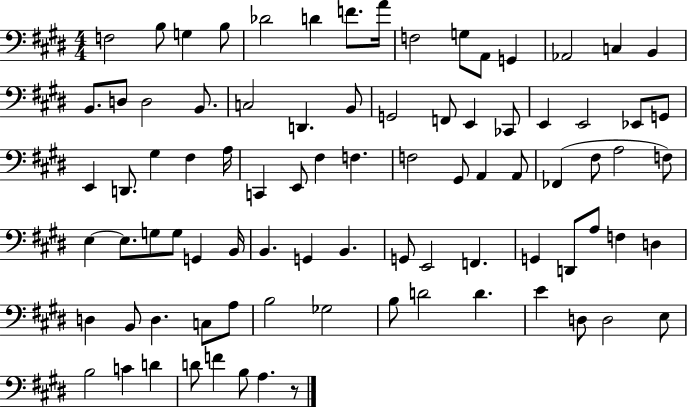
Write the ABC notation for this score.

X:1
T:
M:4/4
L:1/8
K:E clef=bass
=F,4 B, =G,2 B, | _D4 =D2 =F3/2 A/2 | =F,4 =G, A,, =G,,2 | _A,,4 =C,2 B,,2 |
B,,3/2 =D, =D,4 B,,3/2 | =C,4 =D,,3 B,, | =G,,4 =F,, E,,2 _C,, | E,,2 E,,4 _E,, =G,, |
E,,2 =D,,3/2 G,2 F,2 A,/2 | =C,,2 E,, F,2 =F,3 | =F,4 G,, A,,2 A,, | (_F,,2 ^F, A,4 =F,) |
E,2- E,3/2 =G, =G, =G,,2 B,,/2 | B,,3 =G,,2 B,,3 | =G,, E,,4 =F,,3 | =G,,2 =D,, A, =F,2 =D,2 |
=D,2 B,, =D,3 =C, A, | B,4 _G,4 | B, =D4 =D3 | E2 =D, =D,4 E, |
B,4 =C2 =D2 | =D =F2 B, A,3 z |]